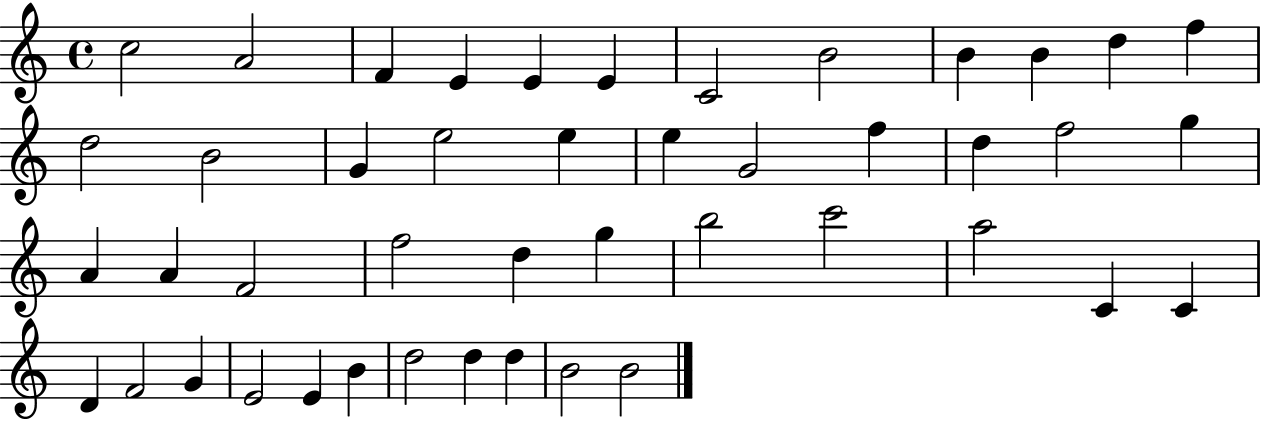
{
  \clef treble
  \time 4/4
  \defaultTimeSignature
  \key c \major
  c''2 a'2 | f'4 e'4 e'4 e'4 | c'2 b'2 | b'4 b'4 d''4 f''4 | \break d''2 b'2 | g'4 e''2 e''4 | e''4 g'2 f''4 | d''4 f''2 g''4 | \break a'4 a'4 f'2 | f''2 d''4 g''4 | b''2 c'''2 | a''2 c'4 c'4 | \break d'4 f'2 g'4 | e'2 e'4 b'4 | d''2 d''4 d''4 | b'2 b'2 | \break \bar "|."
}